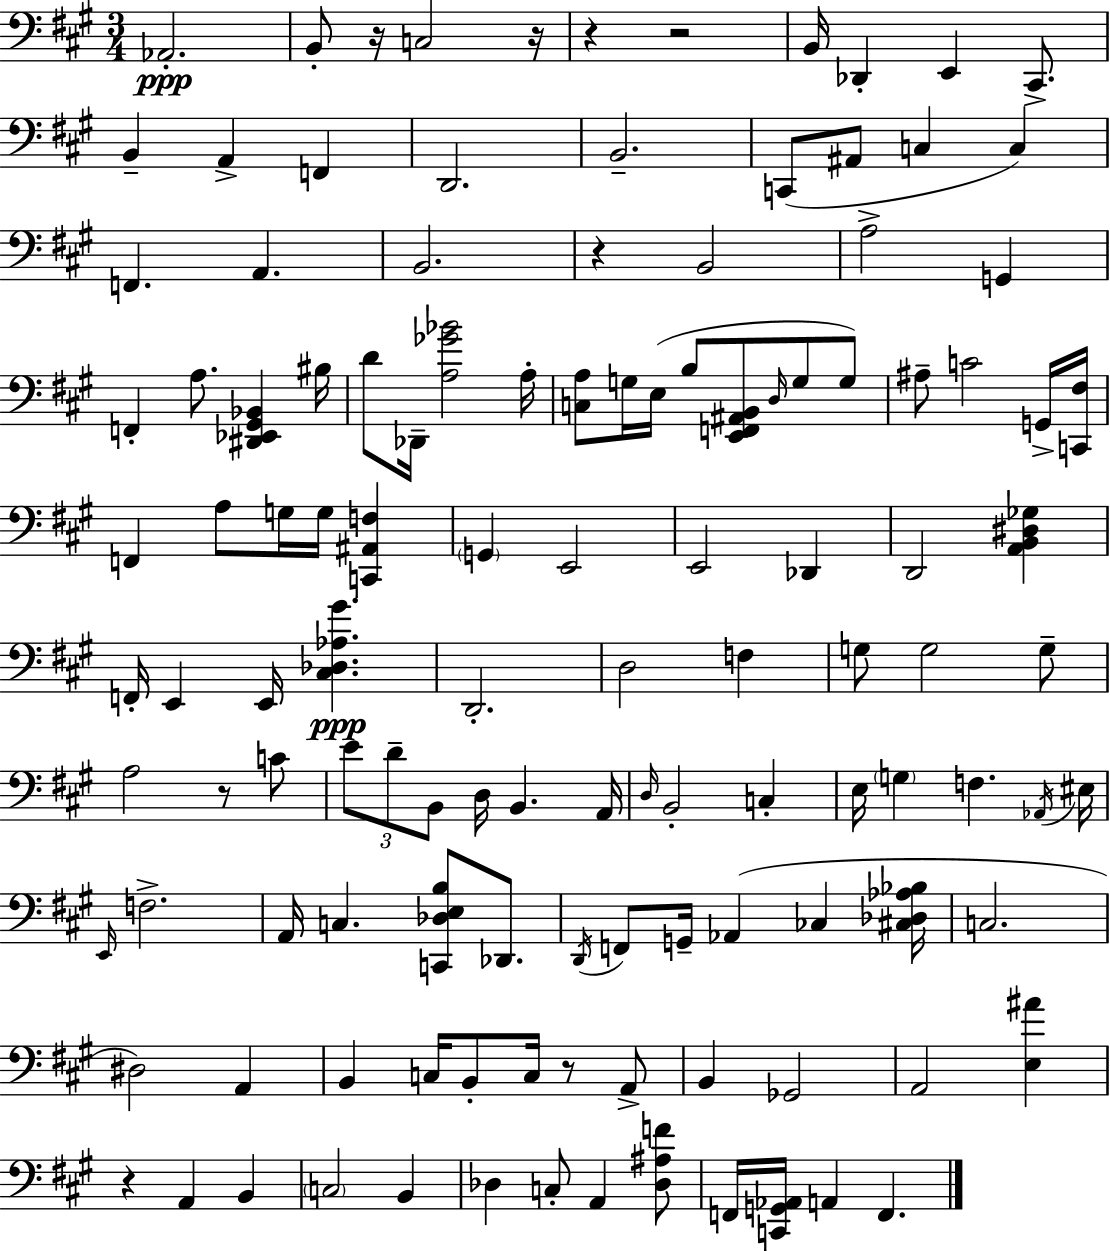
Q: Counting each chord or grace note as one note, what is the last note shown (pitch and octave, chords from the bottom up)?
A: F2